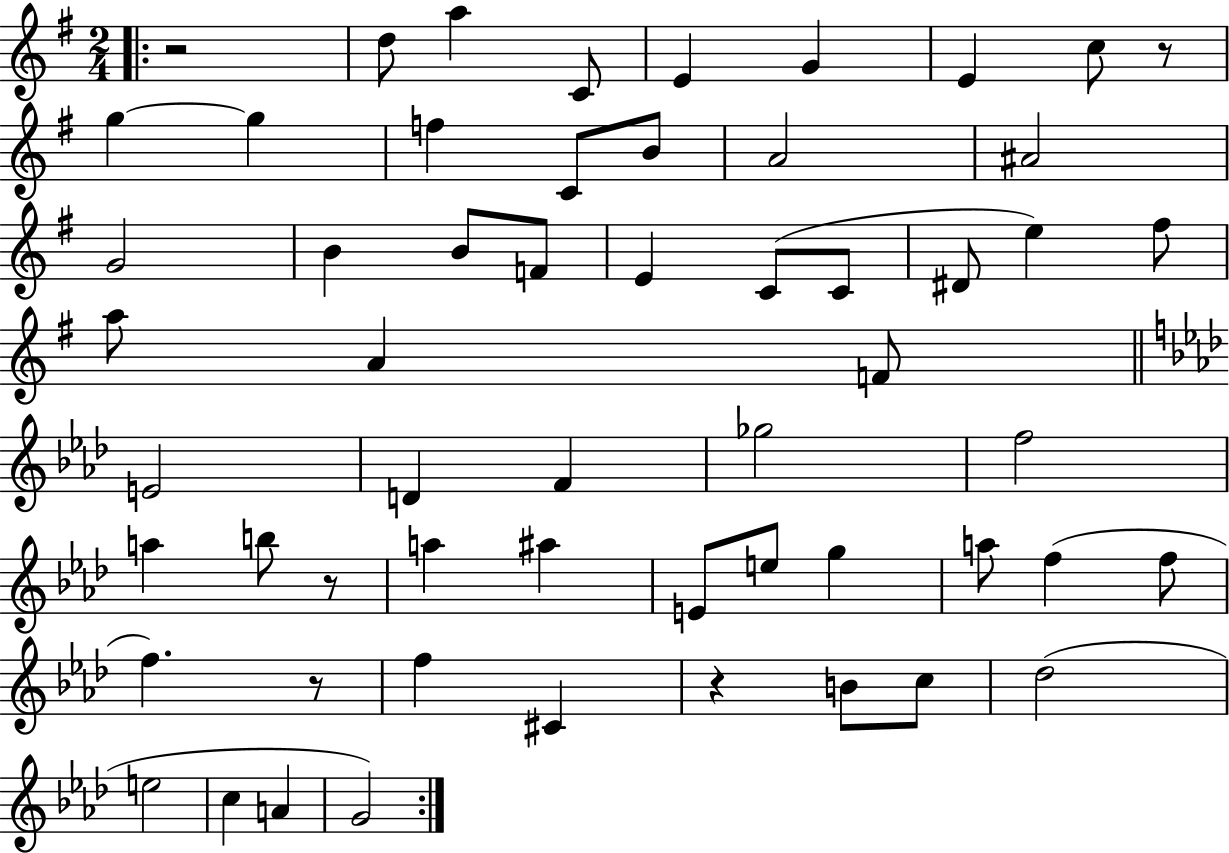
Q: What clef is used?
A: treble